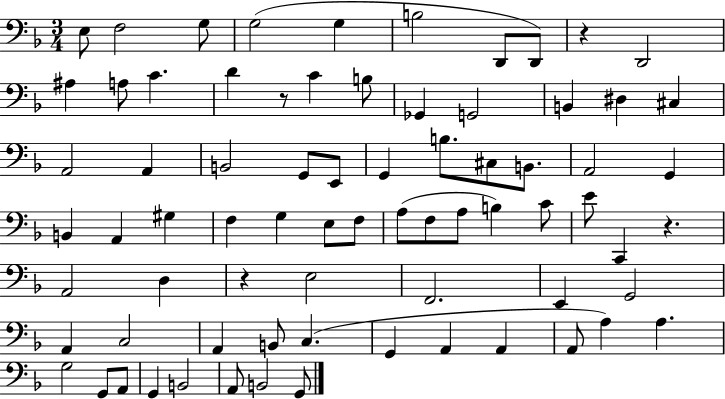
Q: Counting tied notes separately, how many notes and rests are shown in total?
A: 74